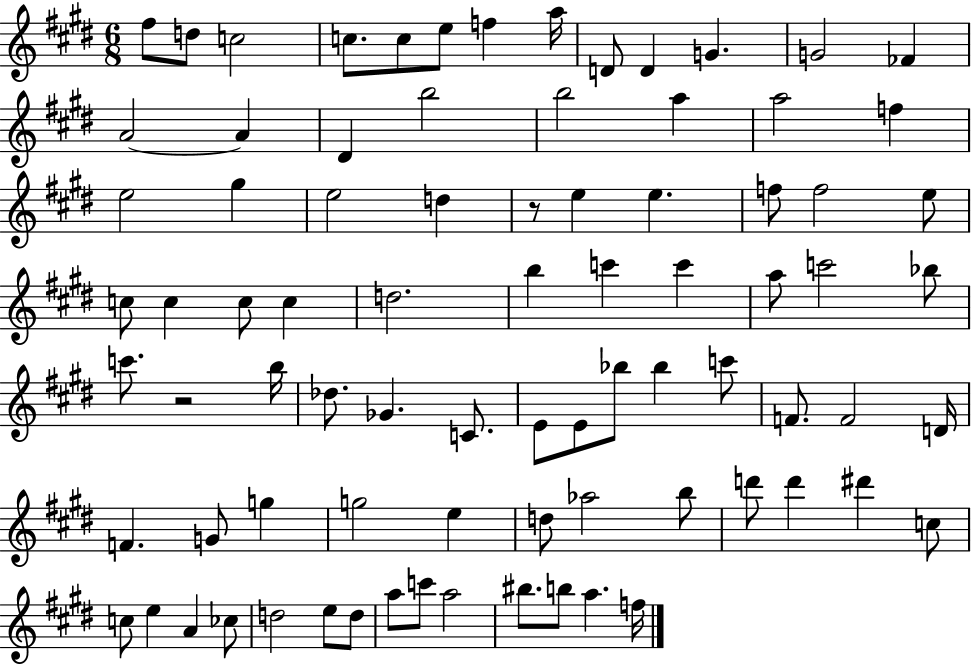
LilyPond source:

{
  \clef treble
  \numericTimeSignature
  \time 6/8
  \key e \major
  fis''8 d''8 c''2 | c''8. c''8 e''8 f''4 a''16 | d'8 d'4 g'4. | g'2 fes'4 | \break a'2~ a'4 | dis'4 b''2 | b''2 a''4 | a''2 f''4 | \break e''2 gis''4 | e''2 d''4 | r8 e''4 e''4. | f''8 f''2 e''8 | \break c''8 c''4 c''8 c''4 | d''2. | b''4 c'''4 c'''4 | a''8 c'''2 bes''8 | \break c'''8. r2 b''16 | des''8. ges'4. c'8. | e'8 e'8 bes''8 bes''4 c'''8 | f'8. f'2 d'16 | \break f'4. g'8 g''4 | g''2 e''4 | d''8 aes''2 b''8 | d'''8 d'''4 dis'''4 c''8 | \break c''8 e''4 a'4 ces''8 | d''2 e''8 d''8 | a''8 c'''8 a''2 | bis''8. b''8 a''4. f''16 | \break \bar "|."
}